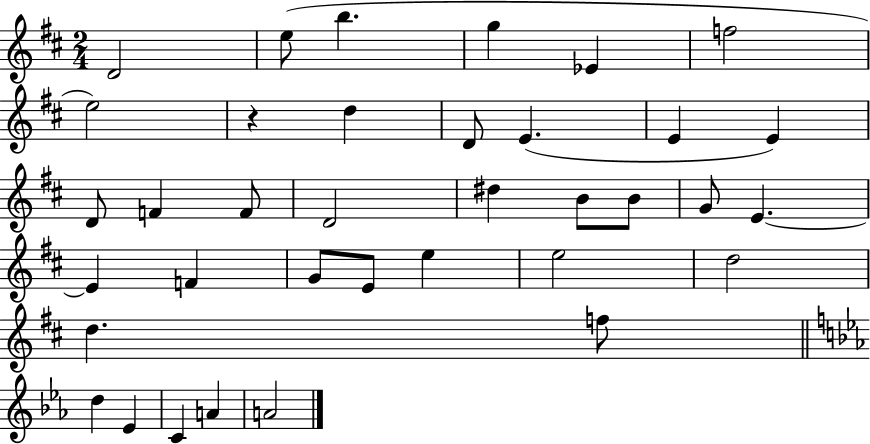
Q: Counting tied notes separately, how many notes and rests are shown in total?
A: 36